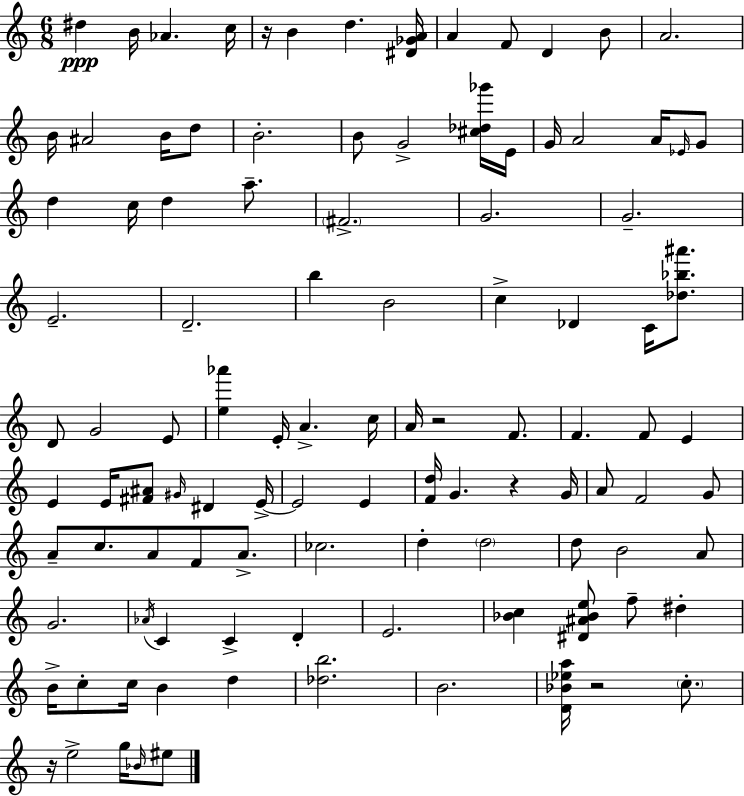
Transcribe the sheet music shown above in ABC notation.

X:1
T:
M:6/8
L:1/8
K:C
!ppp!^d2 B/2 _A3 c/2 | z/2 B2 d3 [^D_GA]/2 | A2 F D2 B | A6 |
B/2 ^A4 B/2 d | .B6 | B !accent!G4 [^c_d_g']/2 E/2 | G/2 A4 A/2 {_E/2} G |
d2 c/2 d2 !tenuto!a3/2 | !accent!^F6 | G6 | !tenuto!G6 |
!tenuto!E6 | !tenuto!D6 | b2 B4 | !accent!c2 _D2 C/2 [_d_b^a']3/2 |
D G4 E | [e_a']2 .E/2 !accent!=A3 c/2 | A/2 z4 F3/2 | F3 F E2 |
E2 E/2 [^F^A] {^G/2} ^D2 !accent!E/2- | E4 E2 | [Fd]/2 G3 z2 G/2 | A F4 G |
!tenuto!A c3/2 A F !accent!A3/2 | _c6 | .d2 d4 | d B4 A |
G6 | {/_A/2} C2 !accent!C2 .D2 | E6 | [_Bc]2 [^D^A_Be] !tenuto!f .^d2 |
!accent!B/2 .c c/2 B2 d2 | [_db]6 | B6 | [D_B_ea]/2 z4 .c3/2 |
z/2 !accent!e4 g/2 {_B/2} ^e |]